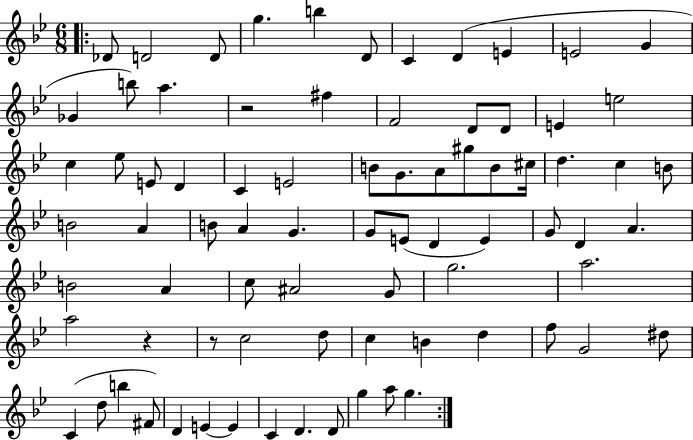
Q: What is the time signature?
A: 6/8